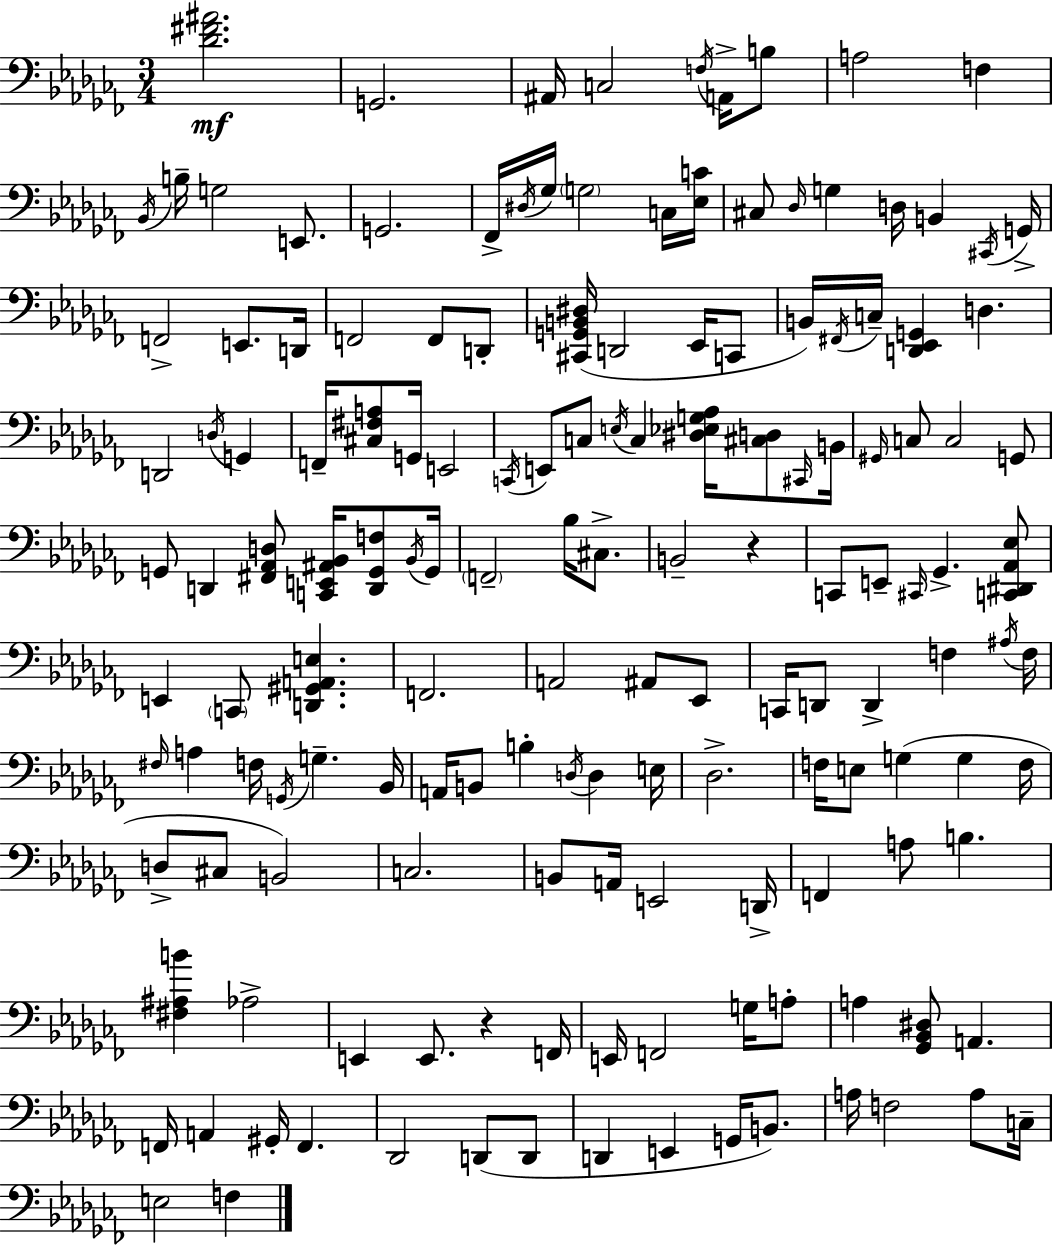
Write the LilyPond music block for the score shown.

{
  \clef bass
  \numericTimeSignature
  \time 3/4
  \key aes \minor
  <des' fis' ais'>2.\mf | g,2. | ais,16 c2 \acciaccatura { f16 } a,16-> b8 | a2 f4 | \break \acciaccatura { bes,16 } b16-- g2 e,8. | g,2. | fes,16-> \acciaccatura { dis16 } ges16 \parenthesize g2 c16 <ees c'>16 | cis8 \grace { des16 } g4 d16 b,4 \acciaccatura { cis,16 } g,16-> | \break f,2-> e,8. d,16 | f,2 f,8 d,8-. | <cis, g, b, dis>16( d,2 ees,16 c,8 | b,16) \acciaccatura { fis,16 } c16-- <d, ees, g,>4 d4. | \break d,2 \acciaccatura { d16 } g,4 | f,16-- <cis fis a>8 g,16 e,2 | \acciaccatura { c,16 } e,8 c8 \acciaccatura { e16 } c4 <dis ees g aes>16 <cis d>8 \grace { cis,16 } b,16 | \grace { gis,16 } c8 c2 g,8 | \break g,8 d,4 <fis, aes, d>8 <c, e, ais, bes,>16 <d, g, f>8 \acciaccatura { bes,16 } g,16 | \parenthesize f,2-- bes16 cis8.-> | b,2-- r4 | c,8 e,8-- \grace { cis,16 } ges,4.-> <c, dis, aes, ees>8 | \break e,4 \parenthesize c,8 <d, gis, a, e>4. | f,2. | a,2 ais,8 ees,8 | c,16 d,8 d,4-> f4 \acciaccatura { ais16 } f16 | \break \grace { fis16 } a4 f16 \acciaccatura { g,16 } g4.-- bes,16 | a,16 b,8 b4-. \acciaccatura { d16 } d4 e16 | des2.-> | f16 e8 g4( g4 f16 | \break d8-> cis8 b,2) | c2. | b,8 a,16 e,2 d,16-> | f,4 a8 b4. | \break <fis ais b'>4 aes2-> | e,4 e,8. r4 f,16 | e,16 f,2 g16 a8-. | a4 <ges, bes, dis>8 a,4. | \break f,16 a,4 gis,16-. f,4. | des,2 d,8( d,8 | d,4 e,4 g,16 b,8.) | a16 f2 a8 c16-- | \break e2 f4 | \bar "|."
}